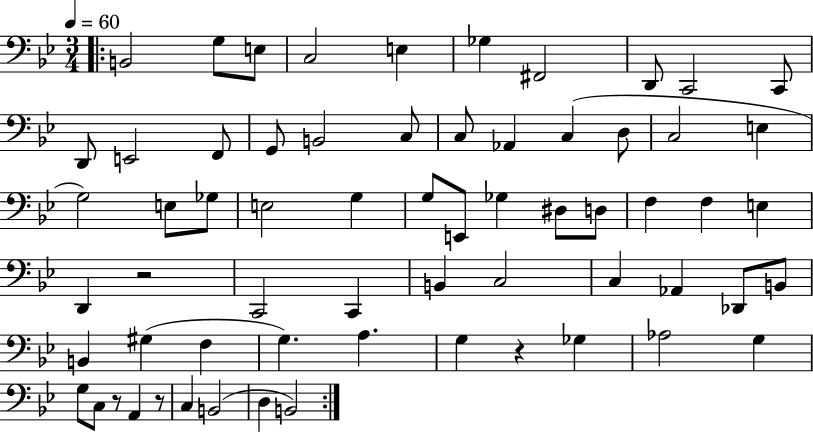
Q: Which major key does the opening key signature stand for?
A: Bb major